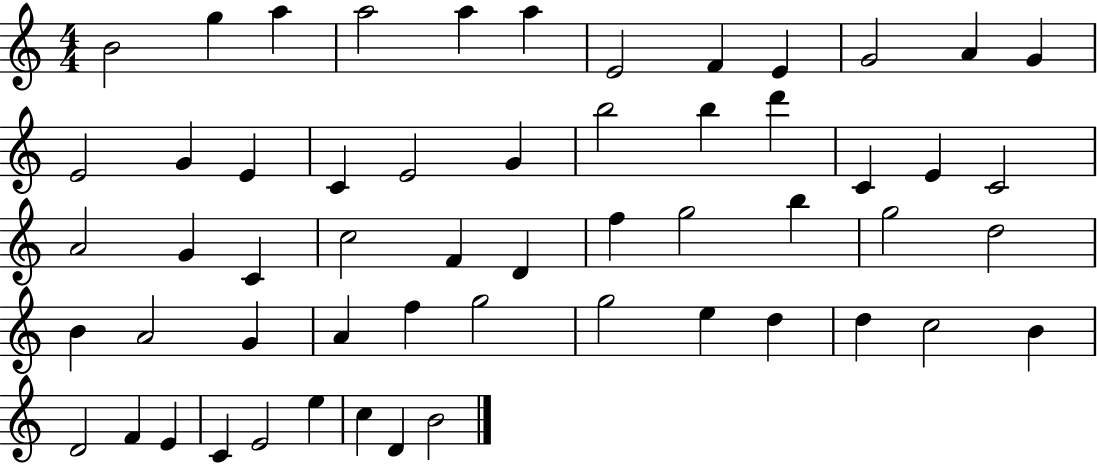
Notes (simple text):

B4/h G5/q A5/q A5/h A5/q A5/q E4/h F4/q E4/q G4/h A4/q G4/q E4/h G4/q E4/q C4/q E4/h G4/q B5/h B5/q D6/q C4/q E4/q C4/h A4/h G4/q C4/q C5/h F4/q D4/q F5/q G5/h B5/q G5/h D5/h B4/q A4/h G4/q A4/q F5/q G5/h G5/h E5/q D5/q D5/q C5/h B4/q D4/h F4/q E4/q C4/q E4/h E5/q C5/q D4/q B4/h